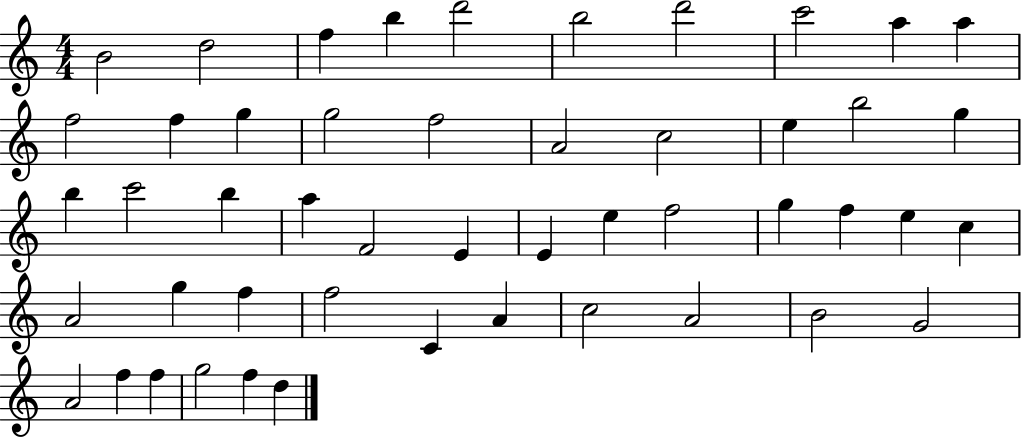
{
  \clef treble
  \numericTimeSignature
  \time 4/4
  \key c \major
  b'2 d''2 | f''4 b''4 d'''2 | b''2 d'''2 | c'''2 a''4 a''4 | \break f''2 f''4 g''4 | g''2 f''2 | a'2 c''2 | e''4 b''2 g''4 | \break b''4 c'''2 b''4 | a''4 f'2 e'4 | e'4 e''4 f''2 | g''4 f''4 e''4 c''4 | \break a'2 g''4 f''4 | f''2 c'4 a'4 | c''2 a'2 | b'2 g'2 | \break a'2 f''4 f''4 | g''2 f''4 d''4 | \bar "|."
}